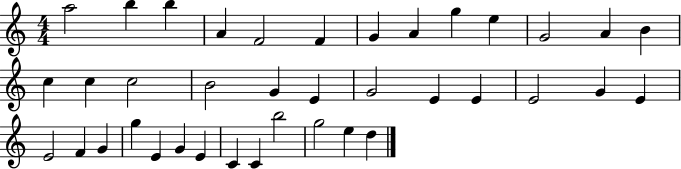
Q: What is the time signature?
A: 4/4